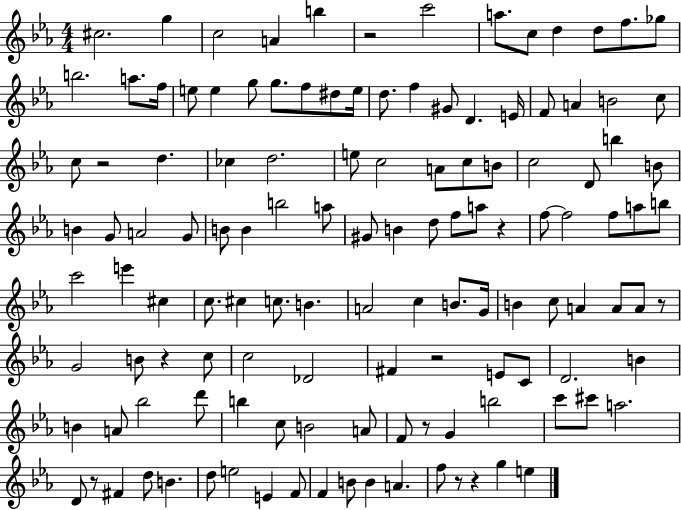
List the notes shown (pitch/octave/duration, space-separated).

C#5/h. G5/q C5/h A4/q B5/q R/h C6/h A5/e. C5/e D5/q D5/e F5/e. Gb5/e B5/h. A5/e. F5/s E5/e E5/q G5/e G5/e. F5/e D#5/e E5/s D5/e. F5/q G#4/e D4/q. E4/s F4/e A4/q B4/h C5/e C5/e R/h D5/q. Cb5/q D5/h. E5/e C5/h A4/e C5/e B4/e C5/h D4/e B5/q B4/e B4/q G4/e A4/h G4/e B4/e B4/q B5/h A5/e G#4/e B4/q D5/e F5/e A5/e R/q F5/e F5/h F5/e A5/e B5/e C6/h E6/q C#5/q C5/e. C#5/q C5/e. B4/q. A4/h C5/q B4/e. G4/s B4/q C5/e A4/q A4/e A4/e R/e G4/h B4/e R/q C5/e C5/h Db4/h F#4/q R/h E4/e C4/e D4/h. B4/q B4/q A4/e Bb5/h D6/e B5/q C5/e B4/h A4/e F4/e R/e G4/q B5/h C6/e C#6/e A5/h. D4/e R/e F#4/q D5/e B4/q. D5/e E5/h E4/q F4/e F4/q B4/e B4/q A4/q. F5/e R/e R/q G5/q E5/q